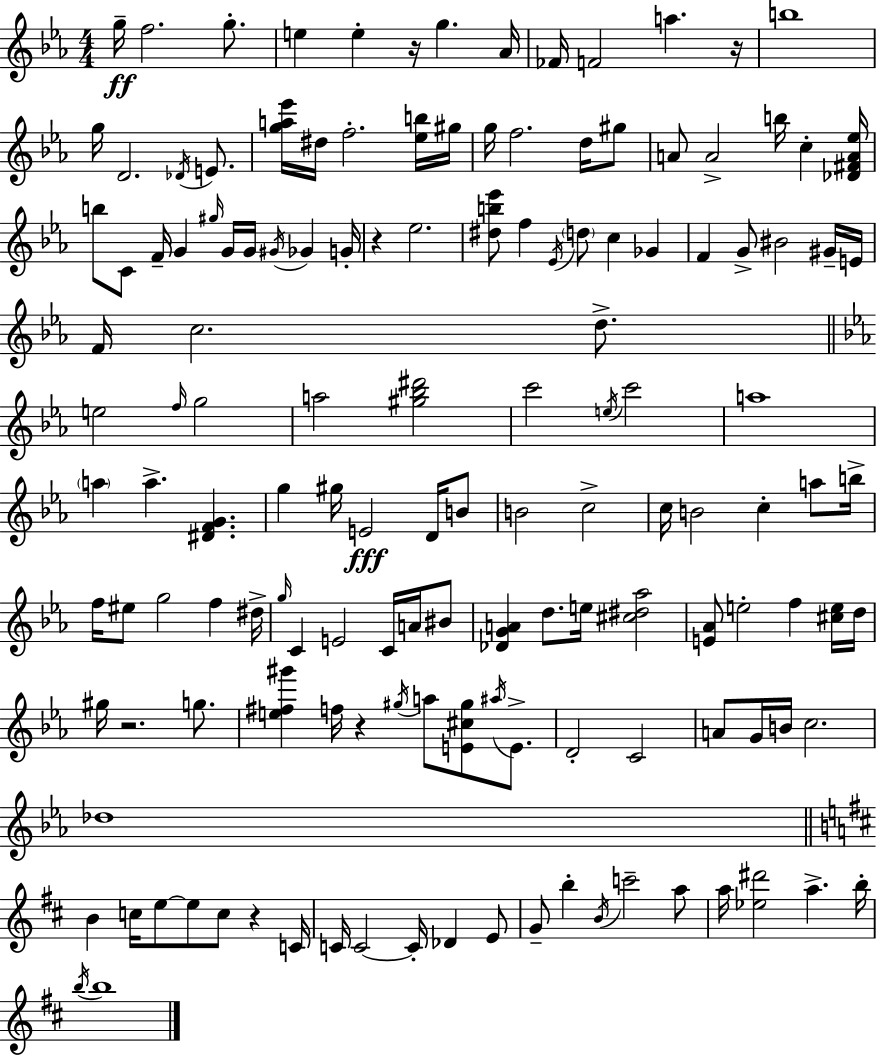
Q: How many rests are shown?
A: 6